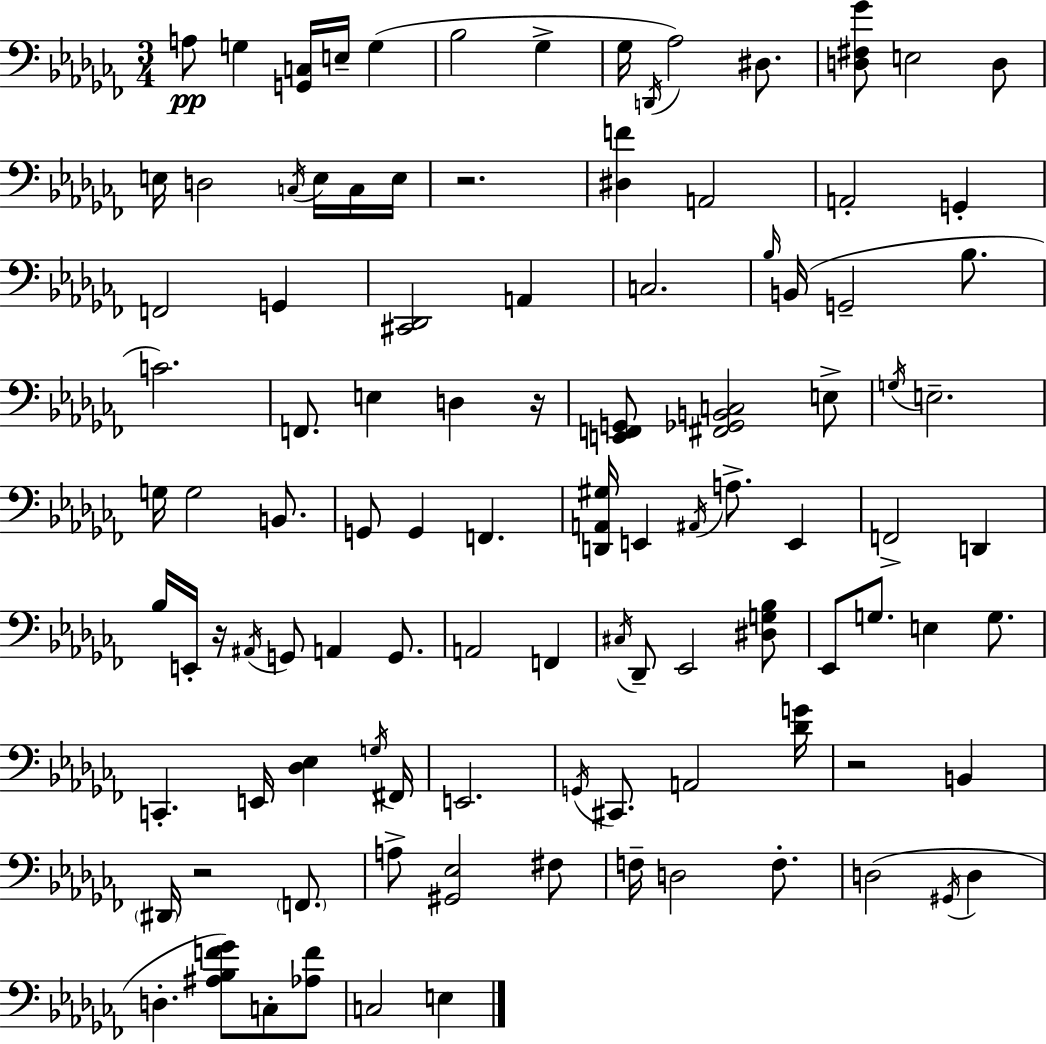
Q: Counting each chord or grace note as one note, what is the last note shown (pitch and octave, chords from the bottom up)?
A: E3